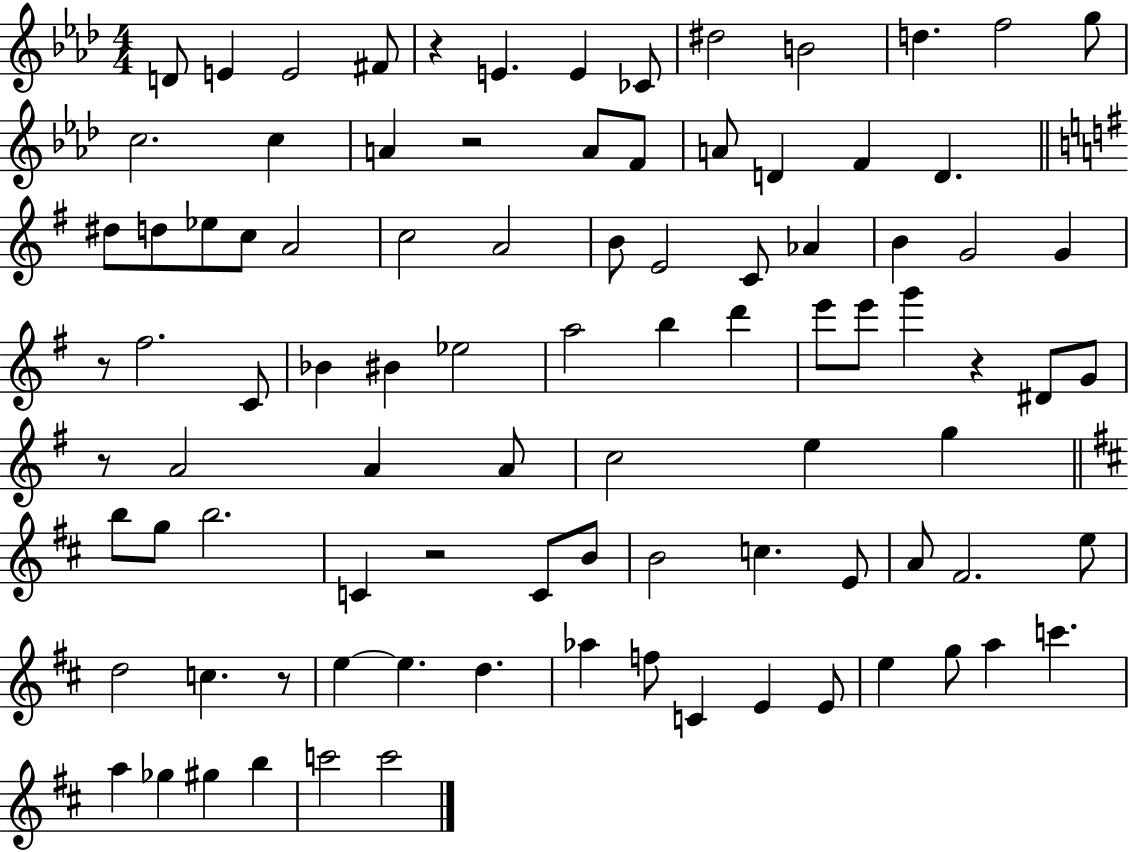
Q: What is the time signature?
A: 4/4